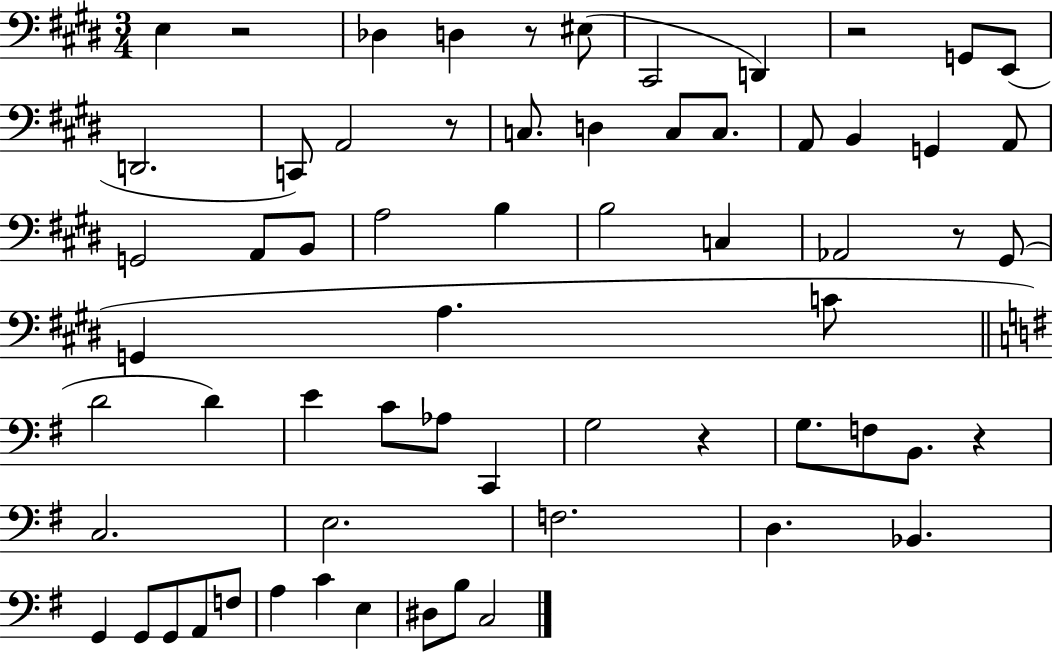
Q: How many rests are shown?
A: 7